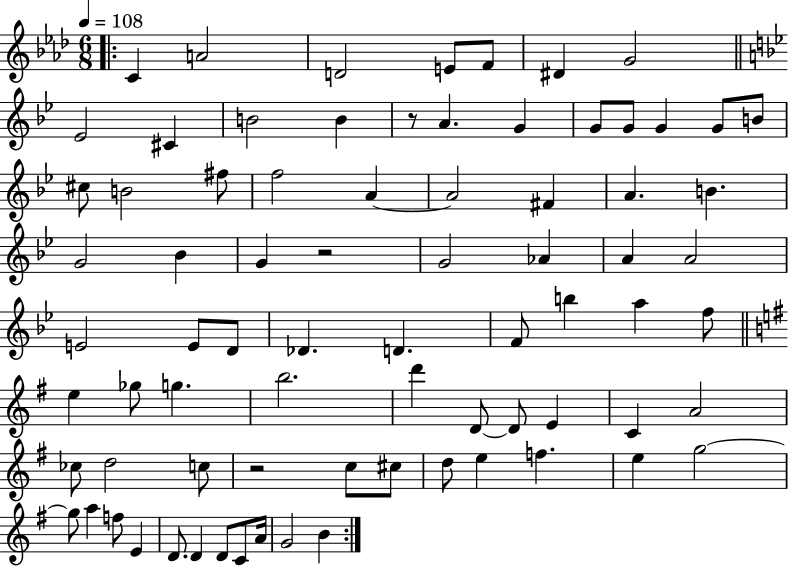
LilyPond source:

{
  \clef treble
  \numericTimeSignature
  \time 6/8
  \key aes \major
  \tempo 4 = 108
  \repeat volta 2 { \bar ".|:" c'4 a'2 | d'2 e'8 f'8 | dis'4 g'2 | \bar "||" \break \key bes \major ees'2 cis'4 | b'2 b'4 | r8 a'4. g'4 | g'8 g'8 g'4 g'8 b'8 | \break cis''8 b'2 fis''8 | f''2 a'4~ | a'2 fis'4 | a'4. b'4. | \break g'2 bes'4 | g'4 r2 | g'2 aes'4 | a'4 a'2 | \break e'2 e'8 d'8 | des'4. d'4. | f'8 b''4 a''4 f''8 | \bar "||" \break \key g \major e''4 ges''8 g''4. | b''2. | d'''4 d'8~ d'8 e'4 | c'4 a'2 | \break ces''8 d''2 c''8 | r2 c''8 cis''8 | d''8 e''4 f''4. | e''4 g''2~ | \break g''8 a''4 f''8 e'4 | d'8. d'4 d'8 c'8 a'16 | g'2 b'4 | }
}